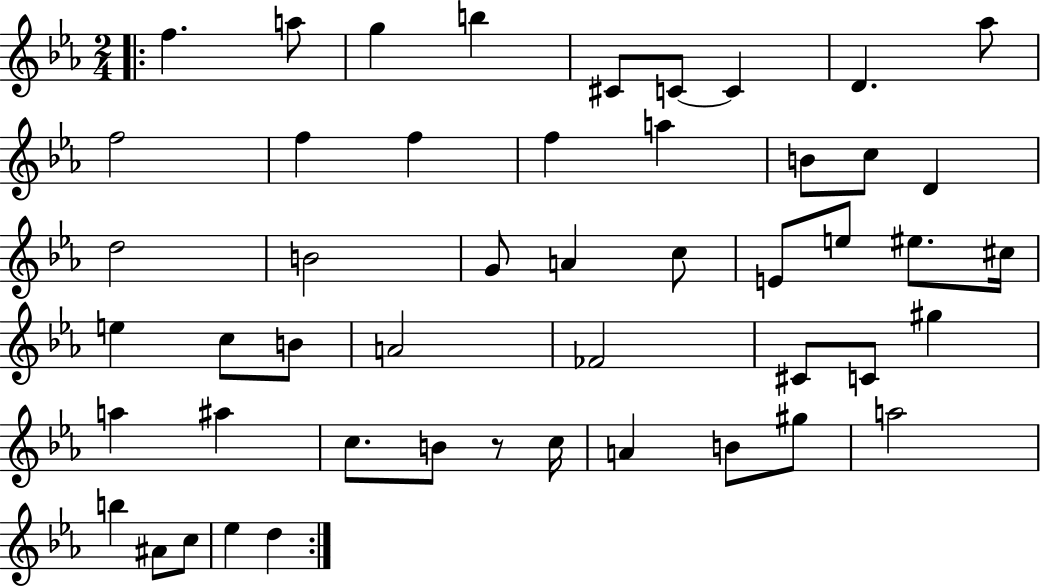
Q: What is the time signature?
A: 2/4